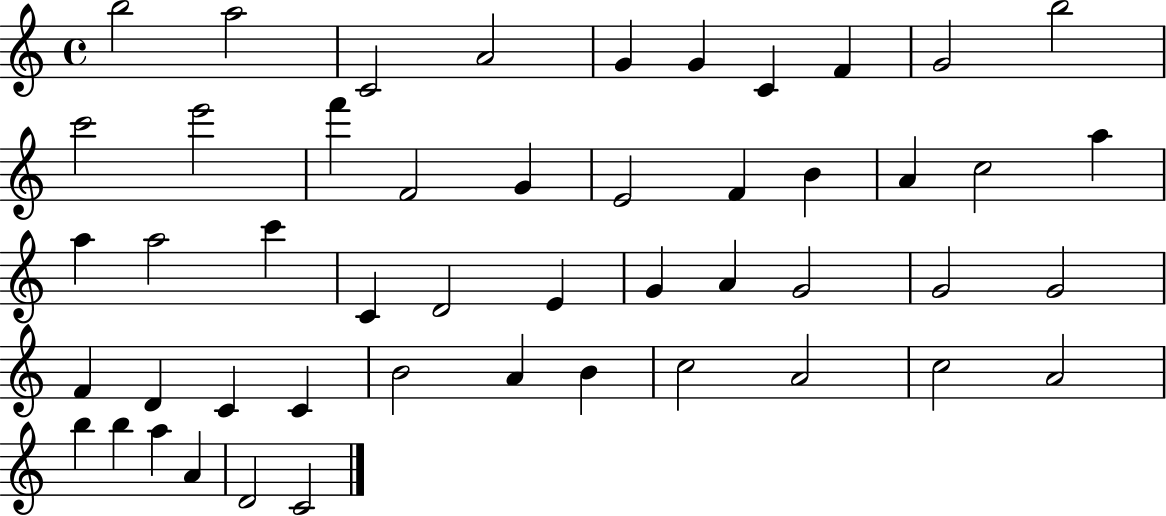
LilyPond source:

{
  \clef treble
  \time 4/4
  \defaultTimeSignature
  \key c \major
  b''2 a''2 | c'2 a'2 | g'4 g'4 c'4 f'4 | g'2 b''2 | \break c'''2 e'''2 | f'''4 f'2 g'4 | e'2 f'4 b'4 | a'4 c''2 a''4 | \break a''4 a''2 c'''4 | c'4 d'2 e'4 | g'4 a'4 g'2 | g'2 g'2 | \break f'4 d'4 c'4 c'4 | b'2 a'4 b'4 | c''2 a'2 | c''2 a'2 | \break b''4 b''4 a''4 a'4 | d'2 c'2 | \bar "|."
}